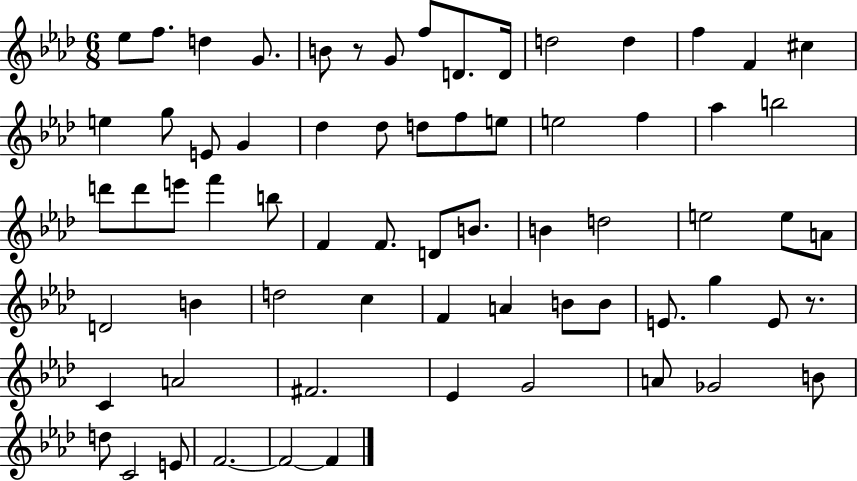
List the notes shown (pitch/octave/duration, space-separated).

Eb5/e F5/e. D5/q G4/e. B4/e R/e G4/e F5/e D4/e. D4/s D5/h D5/q F5/q F4/q C#5/q E5/q G5/e E4/e G4/q Db5/q Db5/e D5/e F5/e E5/e E5/h F5/q Ab5/q B5/h D6/e D6/e E6/e F6/q B5/e F4/q F4/e. D4/e B4/e. B4/q D5/h E5/h E5/e A4/e D4/h B4/q D5/h C5/q F4/q A4/q B4/e B4/e E4/e. G5/q E4/e R/e. C4/q A4/h F#4/h. Eb4/q G4/h A4/e Gb4/h B4/e D5/e C4/h E4/e F4/h. F4/h F4/q